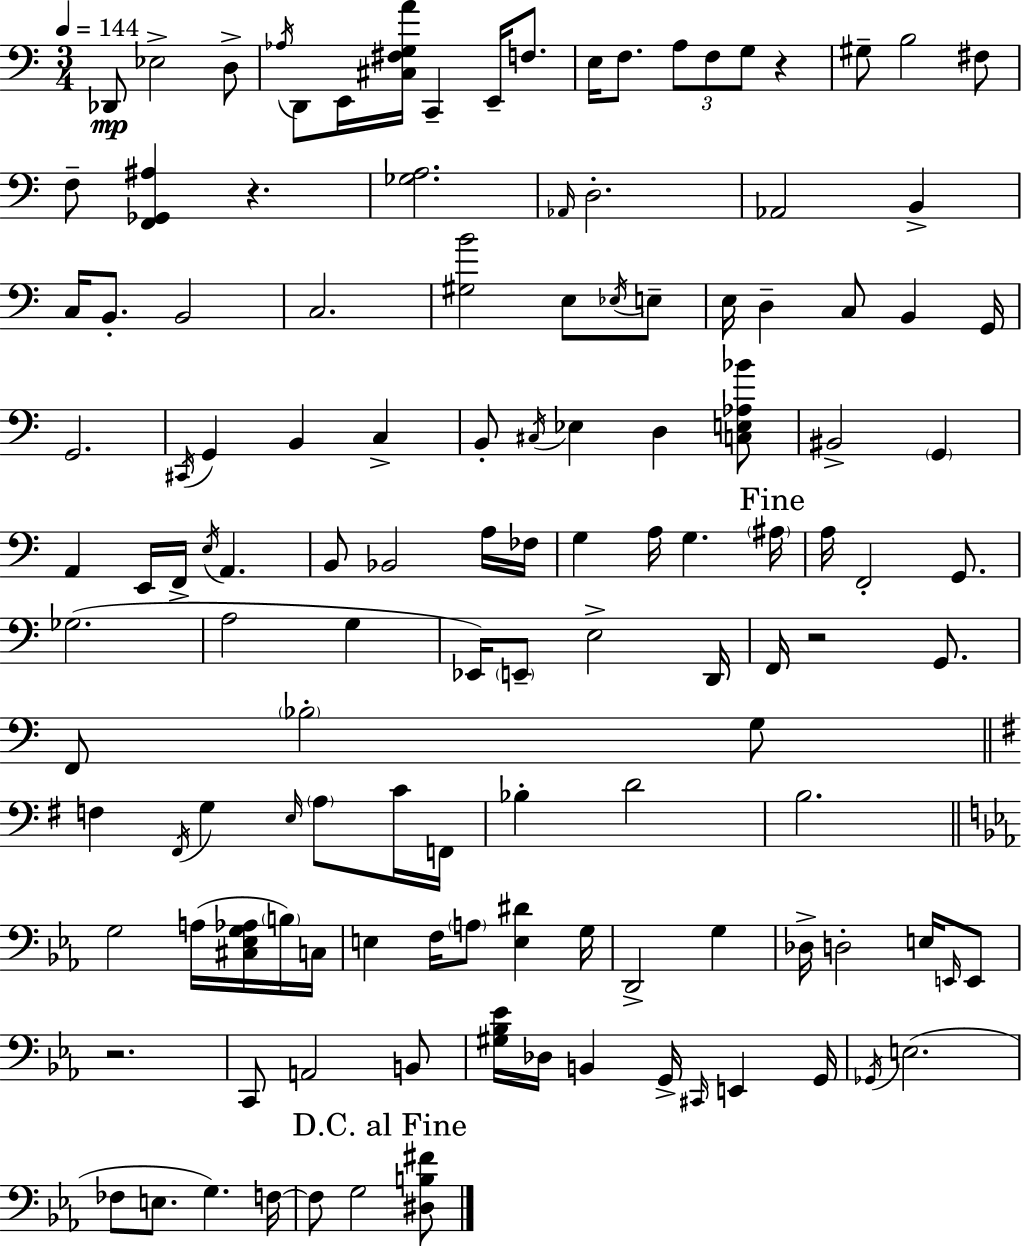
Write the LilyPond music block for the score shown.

{
  \clef bass
  \numericTimeSignature
  \time 3/4
  \key a \minor
  \tempo 4 = 144
  des,8\mp ees2-> d8-> | \acciaccatura { aes16 } d,8 e,16 <cis fis g a'>16 c,4-- e,16-- f8. | e16 f8. \tuplet 3/2 { a8 f8 g8 } r4 | gis8-- b2 fis8 | \break f8-- <f, ges, ais>4 r4. | <ges a>2. | \grace { aes,16 } d2.-. | aes,2 b,4-> | \break c16 b,8.-. b,2 | c2. | <gis b'>2 e8 \acciaccatura { ees16 } e8-- | e16 d4-- c8 b,4 g,16 | \break g,2. | \acciaccatura { cis,16 } g,4 b,4 c4-> | b,8-. \acciaccatura { cis16 } ees4 d4 <c e aes bes'>8 | bis,2-> \parenthesize g,4 | \break a,4 e,16 f,16-> \acciaccatura { e16 } a,4. | b,8 bes,2 a16 fes16 | g4 a16 g4. \parenthesize ais16 | \once \override Score.RehearsalMark.break-visibility = #begin-of-line-invisible \once \override Score.RehearsalMark.self-alignment-X = #RIGHT \mark "Fine" a16 f,2-. g,8. | \break ges2.( | a2 g4 | ees,16) \parenthesize e,8-- e2-> d,16 | f,16 r2 g,8. | \break f,8 \parenthesize bes2-. g8 | \bar "||" \break \key e \minor f4 \acciaccatura { fis,16 } g4 \grace { e16 } \parenthesize a8 c'16 f,16 | bes4-. d'2 | b2. | \bar "||" \break \key c \minor g2 a16( <cis ees g aes>16 \parenthesize b16) c16 | e4 f16 \parenthesize a8 <e dis'>4 g16 | d,2-> g4 | des16-> d2-. e16 \grace { e,16 } e,8 | \break r2. | c,8 a,2 b,8 | <gis bes ees'>16 des16 b,4 g,16-> \grace { cis,16 } e,4 g,16 | \acciaccatura { ges,16 } e2.( | \break fes8 e8. g4.) f16~ | f8 g2 <dis b fis'>8 | \once \override Score.RehearsalMark.break-visibility = #begin-of-line-invisible \once \override Score.RehearsalMark.self-alignment-X = #RIGHT \mark "D.C. al Fine" \bar "|."
}